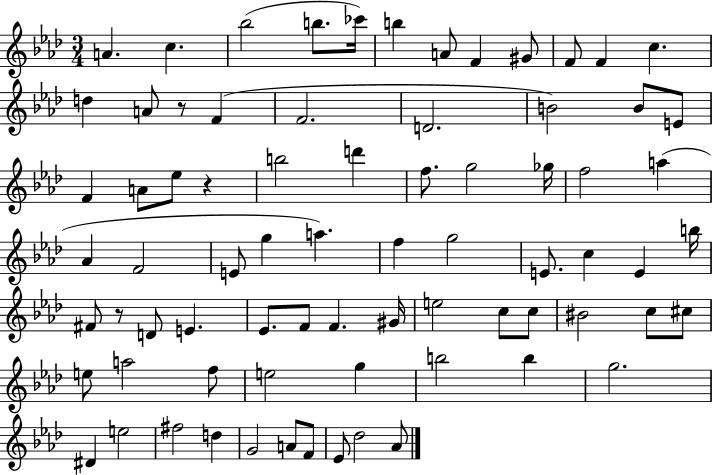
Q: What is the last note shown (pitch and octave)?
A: Ab4